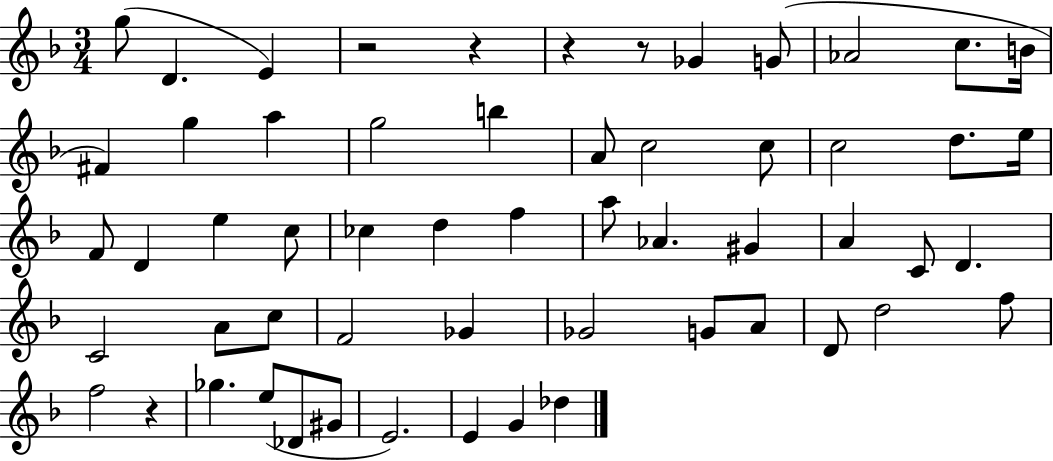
X:1
T:
M:3/4
L:1/8
K:F
(g D3 E2) | z4 z2 | z2 z _G2 (=G | _A4 c3/2 =B/2 |
^F2) g2 a2 | g4 =b2 | A c4 c | c4 d3/2 e/2 |
F D2 e2 c | _c2 d2 f2 | a _A3 ^G2 | A2 C D3 |
C4 A c | F4 _G2 | _G4 =G A | D d4 f |
f4 z2 | _g3 (e _D ^G | E6) | E2 G2 _d2 |]